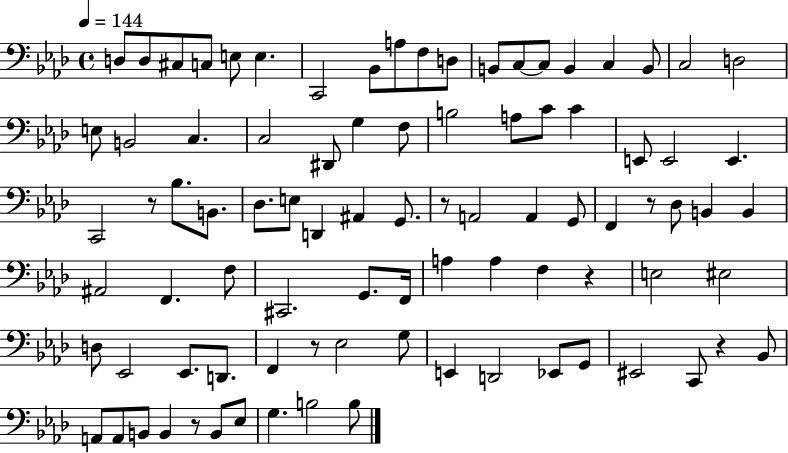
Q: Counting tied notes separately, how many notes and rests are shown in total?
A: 89